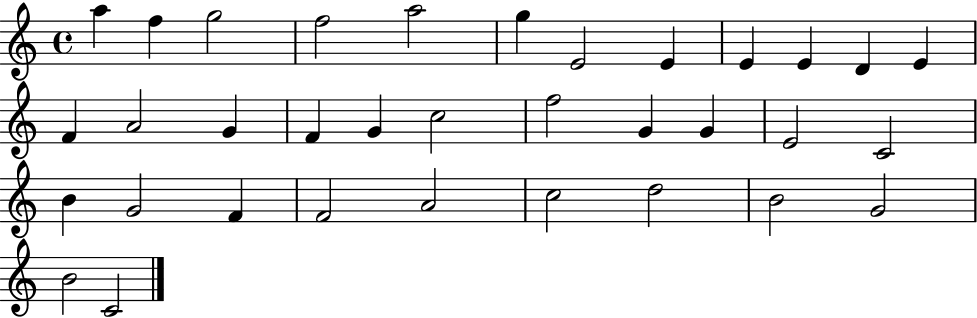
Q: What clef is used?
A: treble